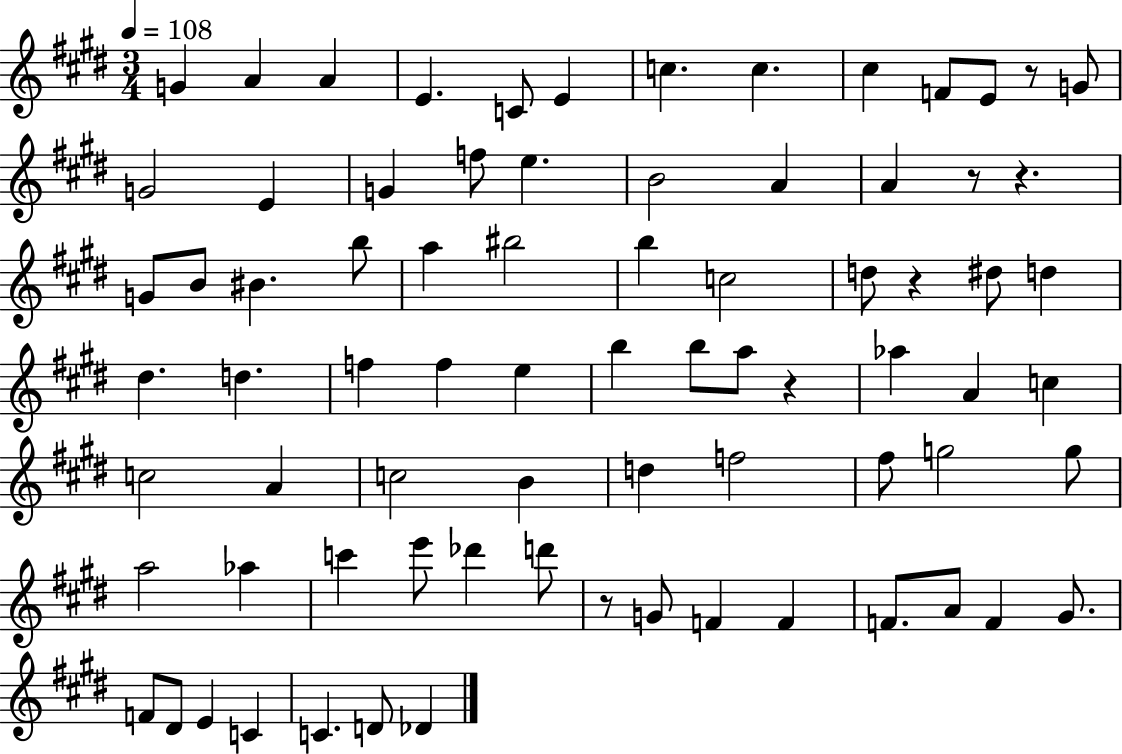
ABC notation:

X:1
T:
M:3/4
L:1/8
Q:1/4=108
K:E
=G2 A2 A2 | E3 =C E2 | =c3 =c3 | c2 =F E z =G |
=G4 E2 | =G2 =f e3 | B4 A2 | A2 z z3 |
=G B ^B3 =b | a2 ^b4 | b2 =c4 | =d z2 ^d =d2 |
d3 =d3 | =f2 =f2 e2 | b2 b a z2 | _a2 =A2 =c2 |
=c4 A2 | =c4 B2 | =d2 =f4 | f =g4 =g |
a4 _a2 | =c'2 e' _d'2 =d' | z =G =F2 =F2 | =F3/2 A =F2 G3/2 |
=F D E2 =C2 | =C3 =D _D2 |]